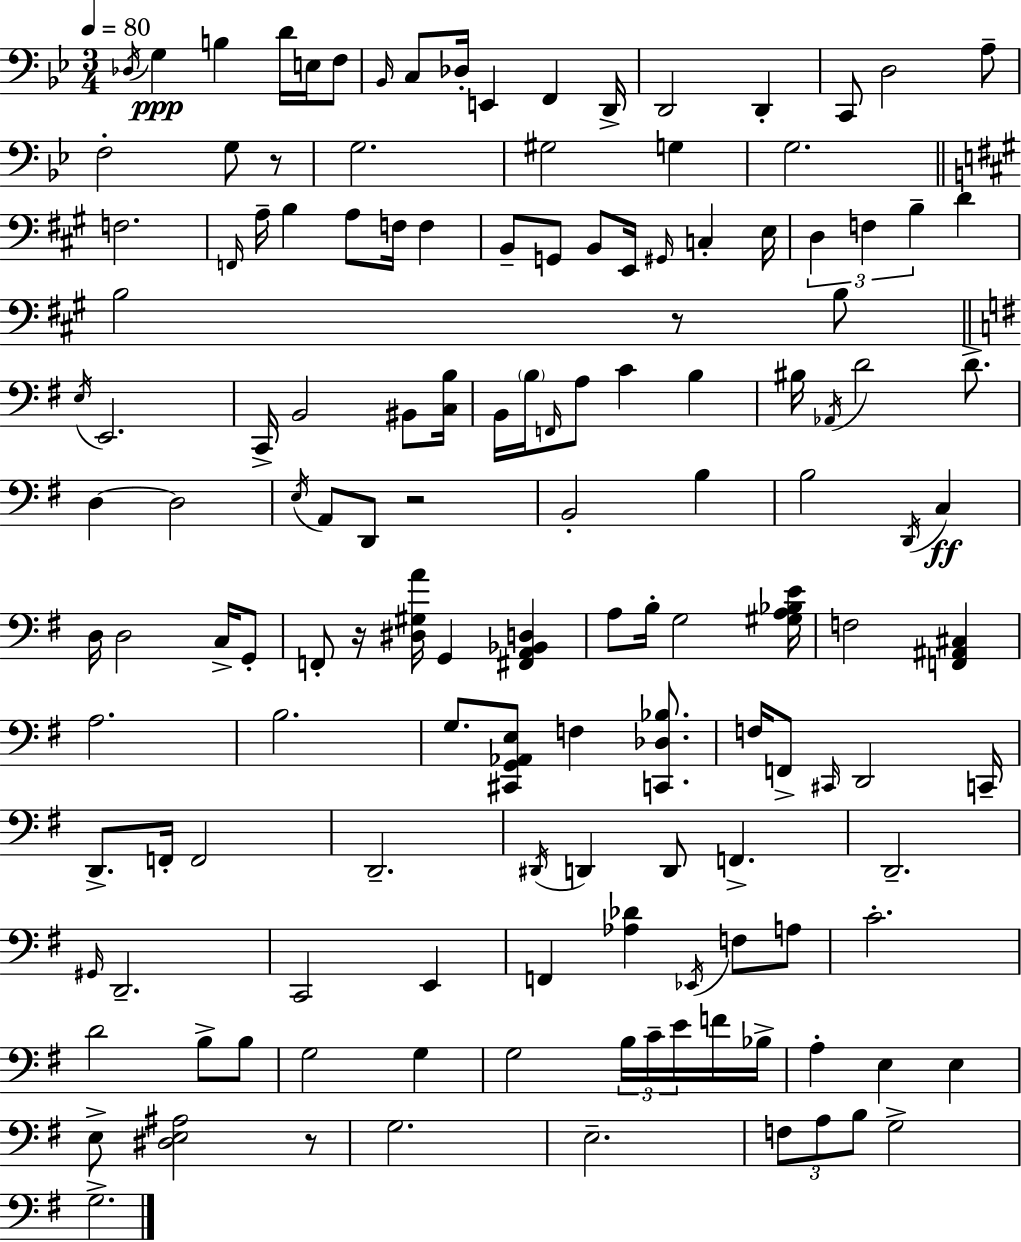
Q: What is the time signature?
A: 3/4